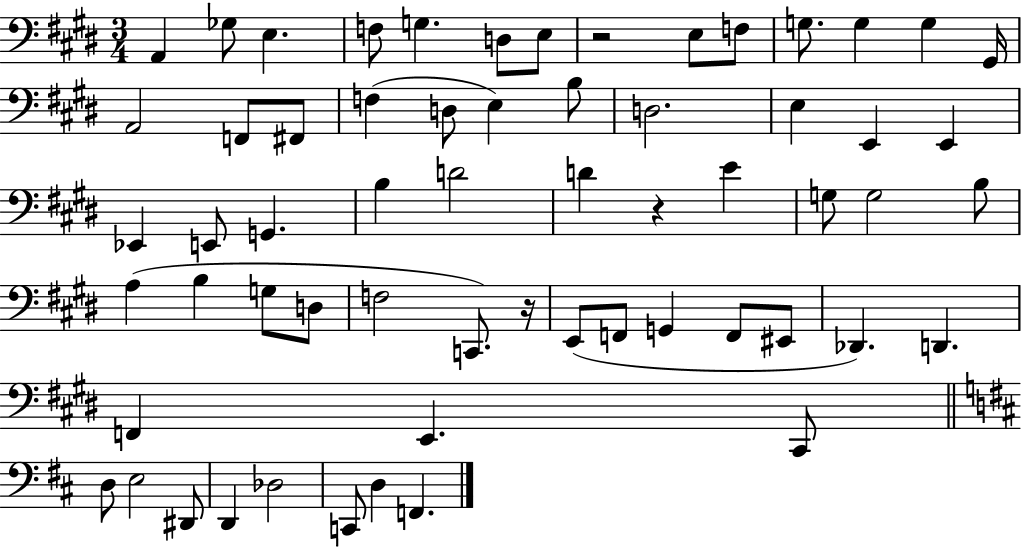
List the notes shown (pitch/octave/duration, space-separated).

A2/q Gb3/e E3/q. F3/e G3/q. D3/e E3/e R/h E3/e F3/e G3/e. G3/q G3/q G#2/s A2/h F2/e F#2/e F3/q D3/e E3/q B3/e D3/h. E3/q E2/q E2/q Eb2/q E2/e G2/q. B3/q D4/h D4/q R/q E4/q G3/e G3/h B3/e A3/q B3/q G3/e D3/e F3/h C2/e. R/s E2/e F2/e G2/q F2/e E#2/e Db2/q. D2/q. F2/q E2/q. C#2/e D3/e E3/h D#2/e D2/q Db3/h C2/e D3/q F2/q.